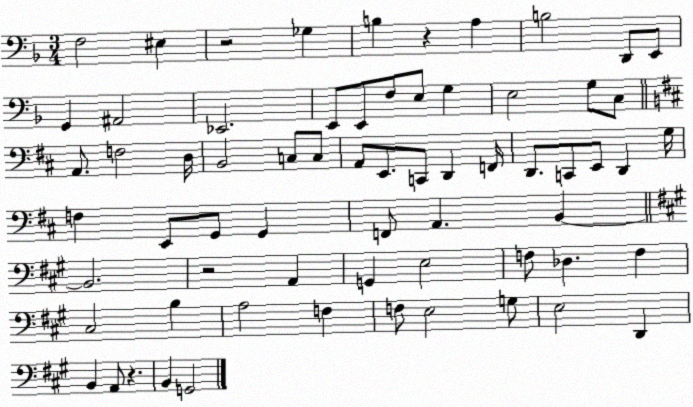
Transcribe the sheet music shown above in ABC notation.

X:1
T:
M:3/4
L:1/8
K:F clef=bass
F,4 ^E,2 | z4 _G,2 | =B,2 z2 A,2 | =B,4 D,, E,, |
G,,2 ^A,,4 | _E,,6 | E,, E,, F, E, G,2 | E,4 G, C, ||
K:D clef=bass
A,,3/2 =F,4 D,/2 | B,,4 =C, =C, | A,, E,,3/2 =C,, D,,2 =F,,/2 | D,,3/2 =C,, E,, D,,2 G,/2 |
=F,2 E,, G,, G,,2 | =F,, A,,3 B,,2- ||
K:A clef=bass
B,,6 | z4 A,,2 | =G,,2 E,4 | =F, _D,3 =F,2 |
C,4 B,2 | A,4 =F,2 | =F, E,4 =G, | E,4 D,,2 |
B,,2 A,, z3 | B,,2 =G,,4 |]